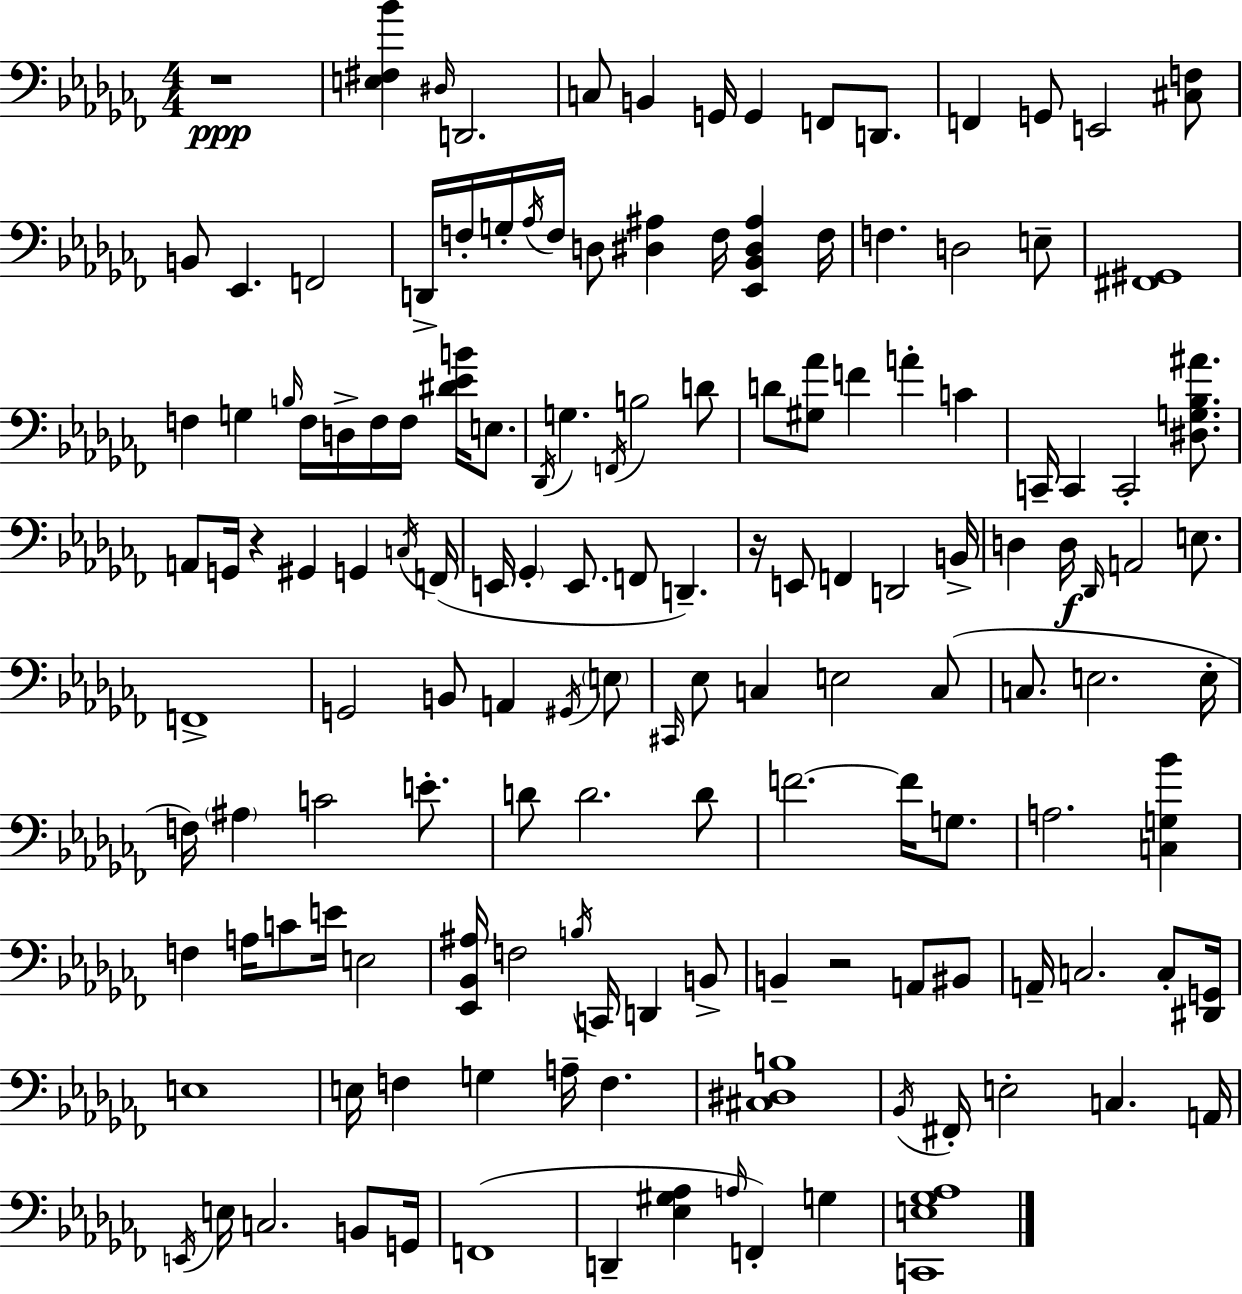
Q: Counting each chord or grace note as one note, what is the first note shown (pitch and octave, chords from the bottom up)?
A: [E3,F#3,Bb4]